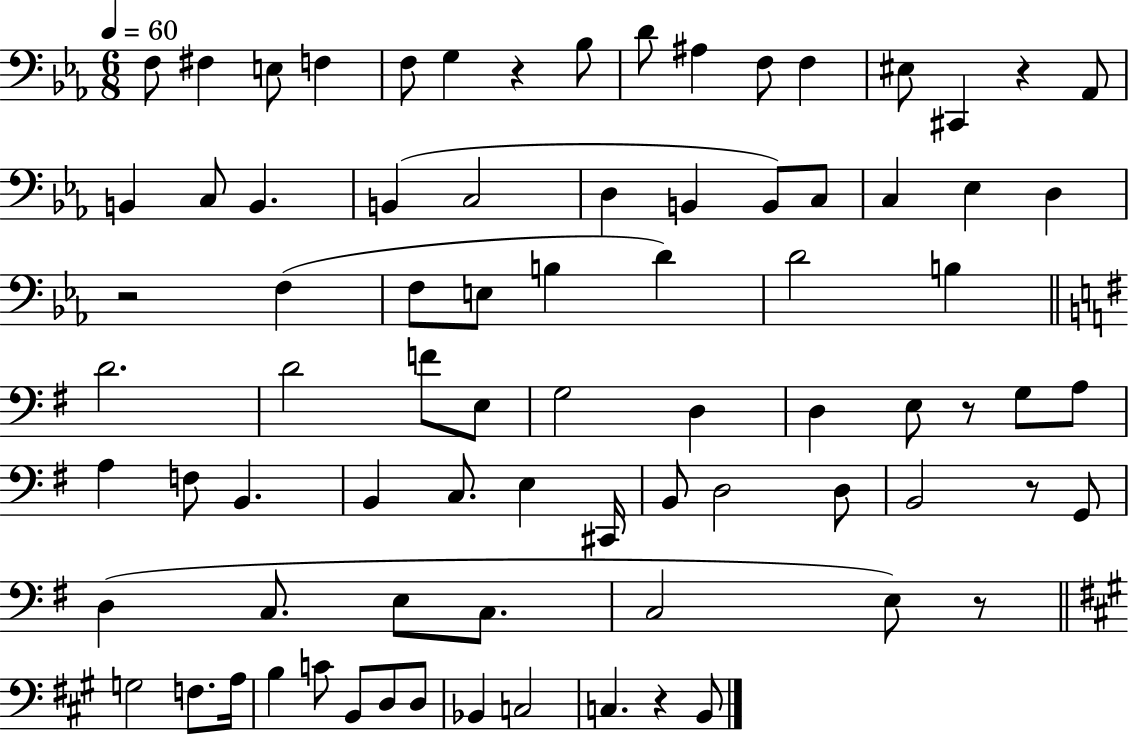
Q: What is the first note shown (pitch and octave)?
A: F3